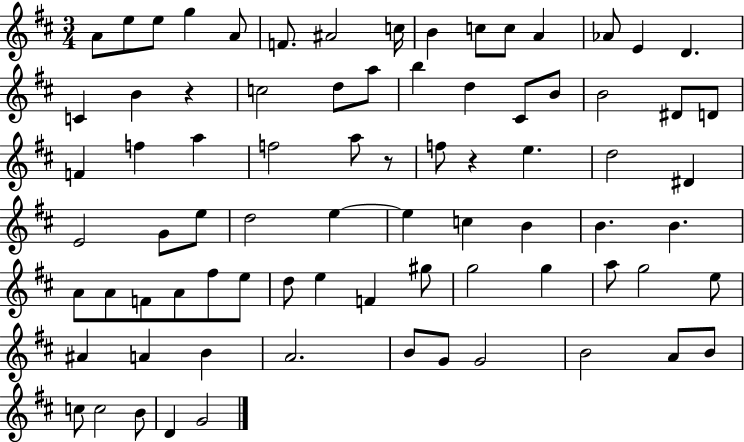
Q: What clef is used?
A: treble